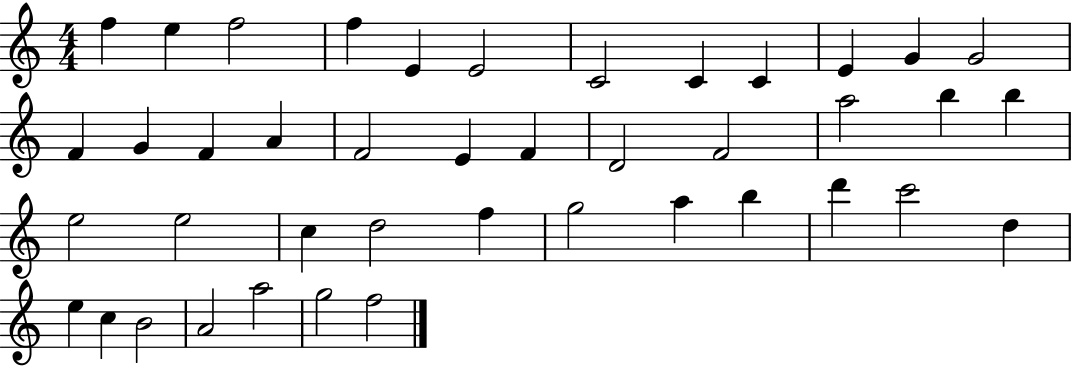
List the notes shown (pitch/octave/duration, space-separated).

F5/q E5/q F5/h F5/q E4/q E4/h C4/h C4/q C4/q E4/q G4/q G4/h F4/q G4/q F4/q A4/q F4/h E4/q F4/q D4/h F4/h A5/h B5/q B5/q E5/h E5/h C5/q D5/h F5/q G5/h A5/q B5/q D6/q C6/h D5/q E5/q C5/q B4/h A4/h A5/h G5/h F5/h